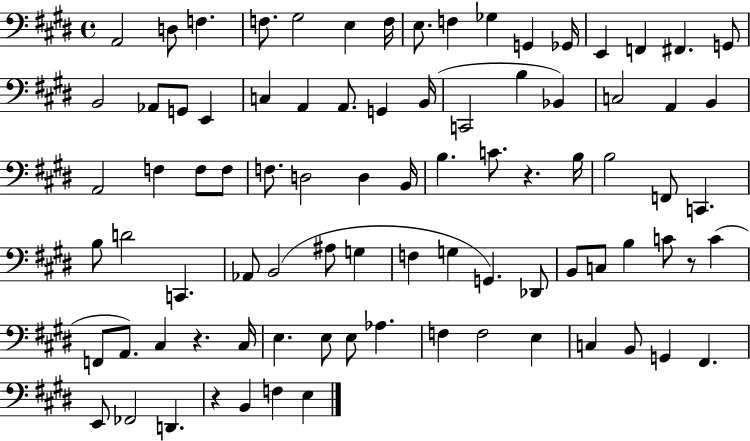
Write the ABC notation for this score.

X:1
T:
M:C
L:1/8
K:E clef=bass
A,,4 =D, =F,3 | =F,3/2 G,4 E,2 =F,/2 | E,3/2 =F,2 _G,2 =G,,2 _G,,/2 | E,,2 =F,,2 ^F,,3 =G,, |
B,,4 _A,, =G,, E,,2 | =C,2 A,,2 A,,3/2 =G,,2 (B,,/2 | =C,,4 B,2 _B,,2) | =C,4 A,,2 B,,2 |
A,,4 =F,2 =F, =F, | =F,3/2 =D,4 =D,2 B,,/2 | B,3 =C3/2 z3 B,/2 | B,4 =F,, =C,,3 |
B, =D4 =C,,3 | _A,, (B,,4 ^A, =G,2 | =F,2 =G,2 =G,,3) _D,, | B,, =C, B,2 =C z (=C2 |
=F,, A,,3/2) C,2 z3 C,/2 | E,3 E, E, _A,3 | =F,2 =F,4 E,2 | =C,2 B,, =G,,2 F,,3 |
E,, _F,,4 =D,,3 | z2 B,,2 =F,2 E,2 |]